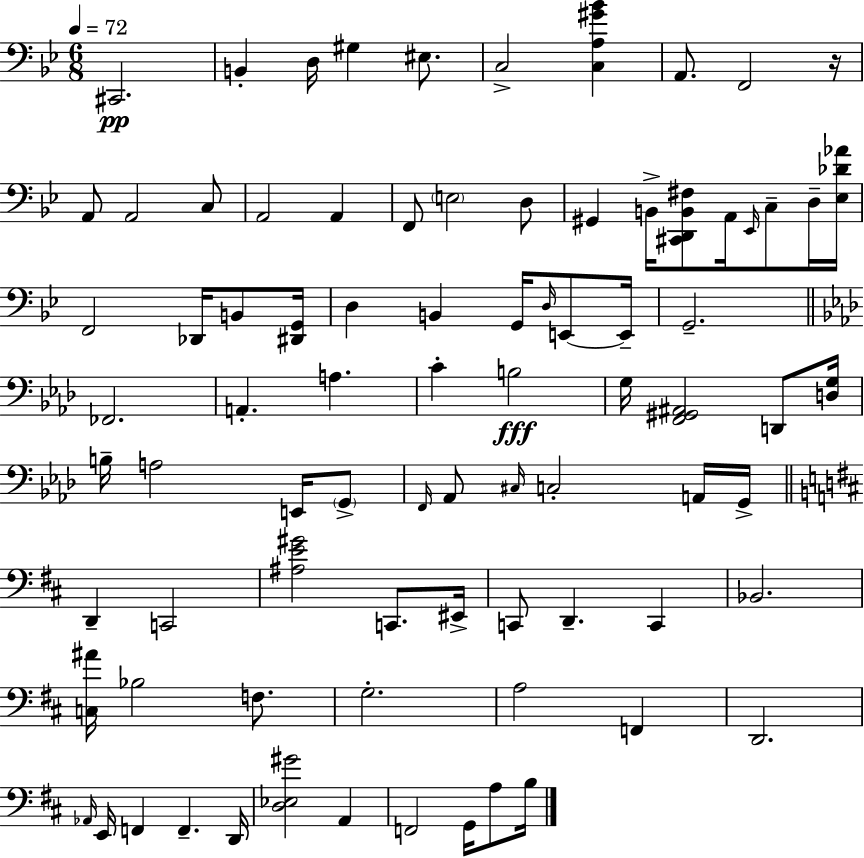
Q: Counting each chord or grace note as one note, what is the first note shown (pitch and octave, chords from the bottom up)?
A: C#2